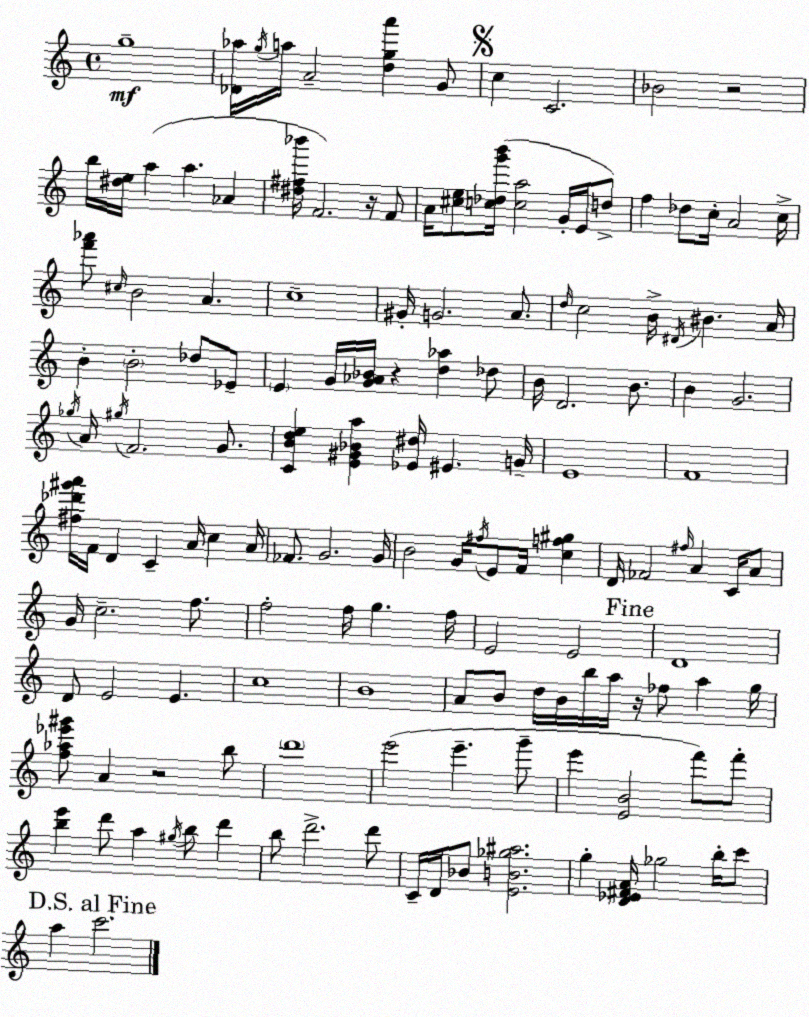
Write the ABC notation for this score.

X:1
T:
M:C
L:1/8
K:Am
!mf!!tenuto!g8 | [_D_a]/2 {/g/2} =a/2 !tenuto!=A4 [=dg=a']2 G !segno!| c2 C6 | _B4 z4 |
b/2 [^de]/2 (a2 a3 _A2 | [^d^f_b']/2 =F6) z/2 =F | A/2 [^ce] ([=c_dg'b']/2 [=ca]4 .G/2 E/2 !accent!=d) | f2 _d .c/2 A4 !accent!c/2 |
[f'_a'] {^c/2} B4 =A3 | !tenuto!c8 | .^G/2 =G6 A3/2 | {d/2} c4 !accent!B/2 {/^D/2} ^B3 A/2 |
.B2 .B4 _d !tenuto!_E | E2 G/2 [G_A_B]/2 z2 [d_a]2 _d | B/2 D6 B3/2 | B2 G6 |
{/_g/2} A/2 {/^g/2} F6 =G3/2 | [CBde]2 [E^G_Ba]2 [_E^d]/2 ^E3 !tenuto!=G/2 | E8 | F8 |
[^f_d'^g'a']/2 =F/2 =D2 !tenuto!C2 A/2 c2 A/2 | _F3/2 G6 G/2 | B4 G/2 {/^f/2} E =F/2 [c=f^g]2 | D/2 _F4 {^f/2} A2 C/2 A |
G/2 !tenuto!c6 f3/2 | .f4 f/2 g3 f/2 | E4 E4 "^Fine"| D8 |
D E4 E3 | c8 | B8 | A B d/2 B/2 b/2 a/2 z/2 _f a2 g/2 |
[f_a_e'^g'] =A2 z4 b | d'8 | (e'4 !tenuto!e'3 !tenuto!g' | e'2 [EB]4 f') .f' |
[be']2 d' a2 {/^g/2} b d'2 | b !accent!d'6 d' | !tenuto!C/2 D/2 _B [E=B_g^a]6 | .g2 [D_E^FA]/2 _g4 .b/2 c' |
a2 c'6 "^D.S. al Fine"|]